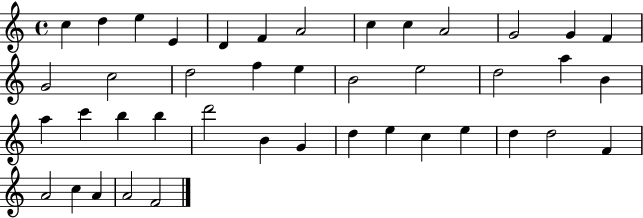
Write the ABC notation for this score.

X:1
T:
M:C
L:1/8
K:C
c2 d2 e2 E2 | D2 F2 A4 | c2 c2 A4 | G4 G2 F2 |
G4 c4 | d4 f2 e2 | B4 e4 | d4 a2 B2 |
a2 c'2 b2 b2 | d'4 B2 G2 | d2 e2 c2 e2 | d2 d4 F2 |
A4 c2 A2 | A4 F4 |]